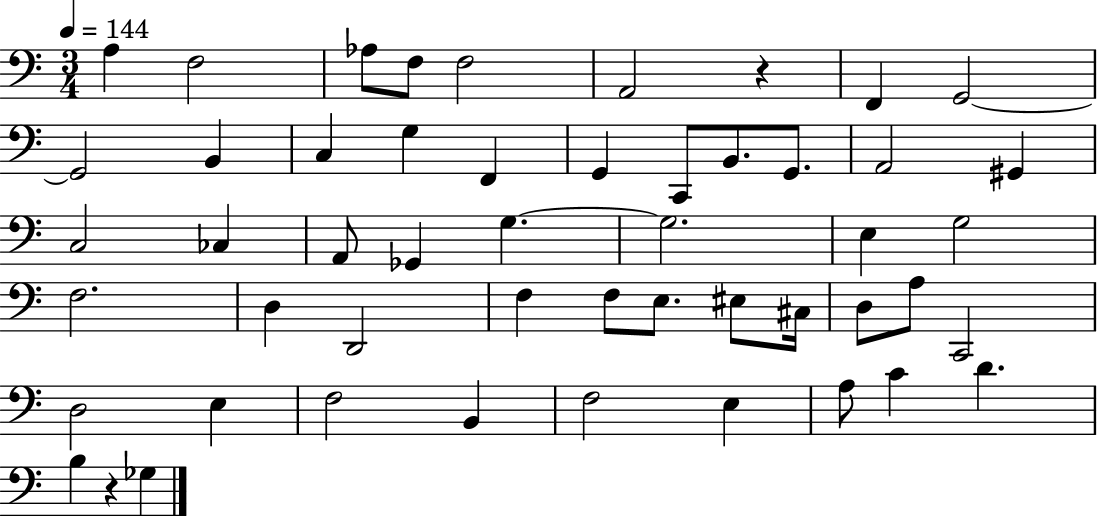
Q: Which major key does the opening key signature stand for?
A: C major